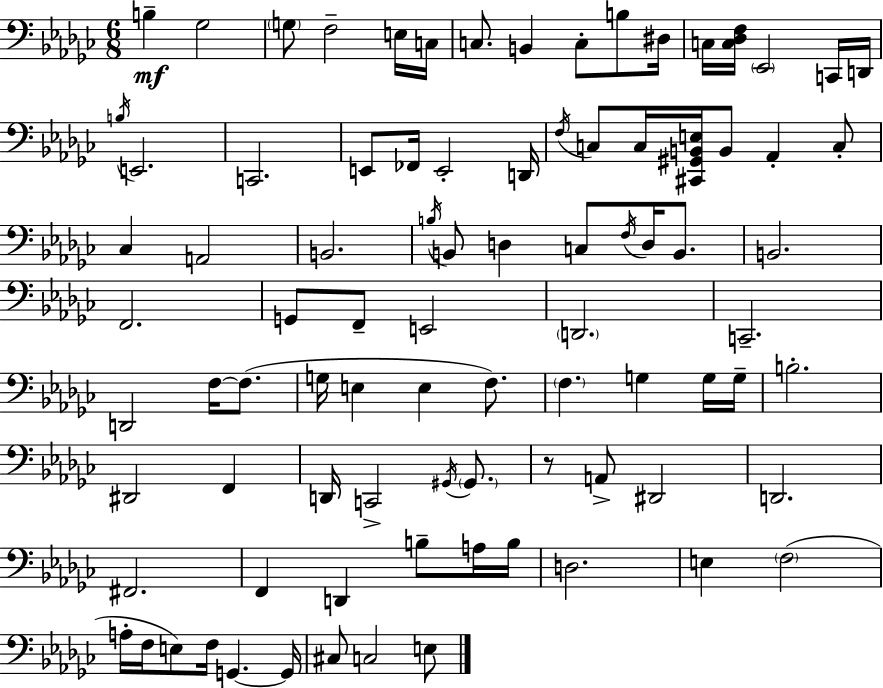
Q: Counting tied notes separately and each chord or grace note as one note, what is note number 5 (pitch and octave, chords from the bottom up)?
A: E3